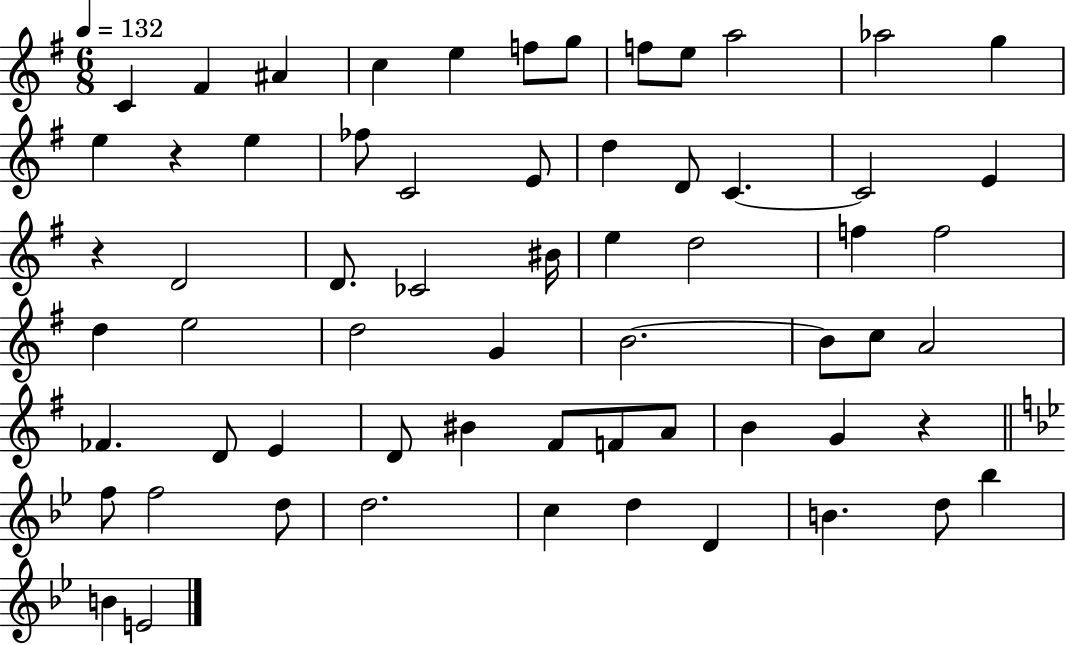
{
  \clef treble
  \numericTimeSignature
  \time 6/8
  \key g \major
  \tempo 4 = 132
  c'4 fis'4 ais'4 | c''4 e''4 f''8 g''8 | f''8 e''8 a''2 | aes''2 g''4 | \break e''4 r4 e''4 | fes''8 c'2 e'8 | d''4 d'8 c'4.~ | c'2 e'4 | \break r4 d'2 | d'8. ces'2 bis'16 | e''4 d''2 | f''4 f''2 | \break d''4 e''2 | d''2 g'4 | b'2.~ | b'8 c''8 a'2 | \break fes'4. d'8 e'4 | d'8 bis'4 fis'8 f'8 a'8 | b'4 g'4 r4 | \bar "||" \break \key g \minor f''8 f''2 d''8 | d''2. | c''4 d''4 d'4 | b'4. d''8 bes''4 | \break b'4 e'2 | \bar "|."
}